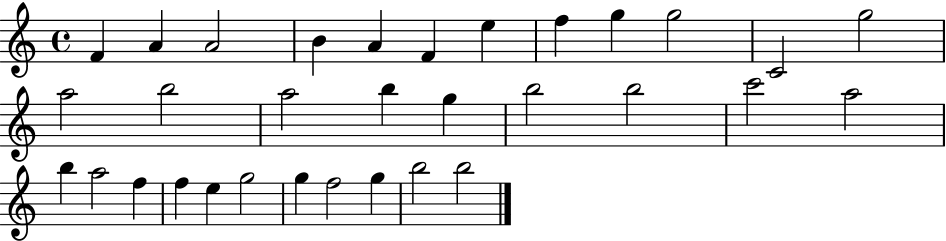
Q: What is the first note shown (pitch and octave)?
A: F4